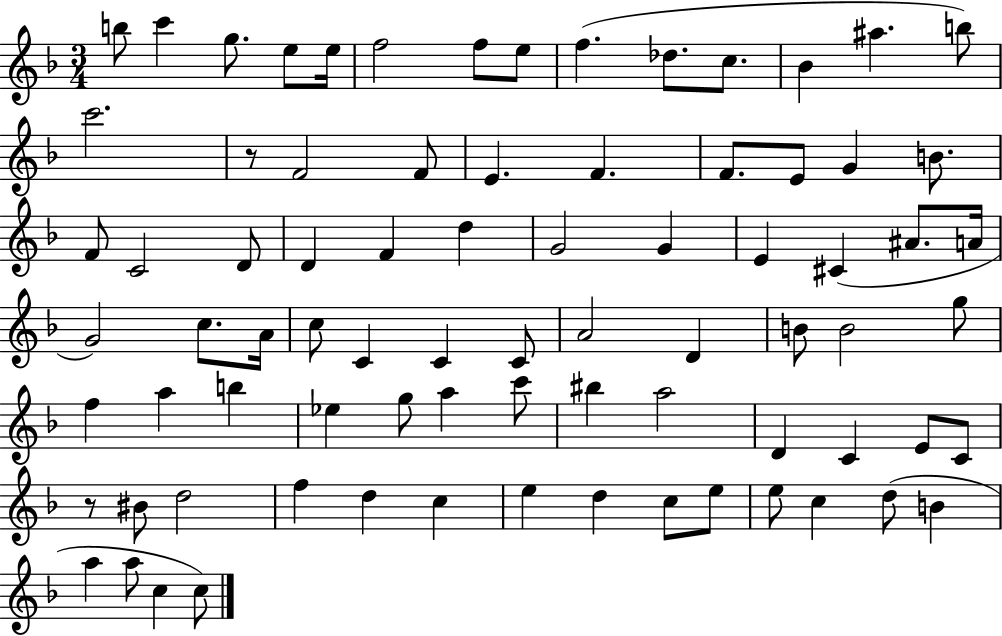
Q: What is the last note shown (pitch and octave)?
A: C5